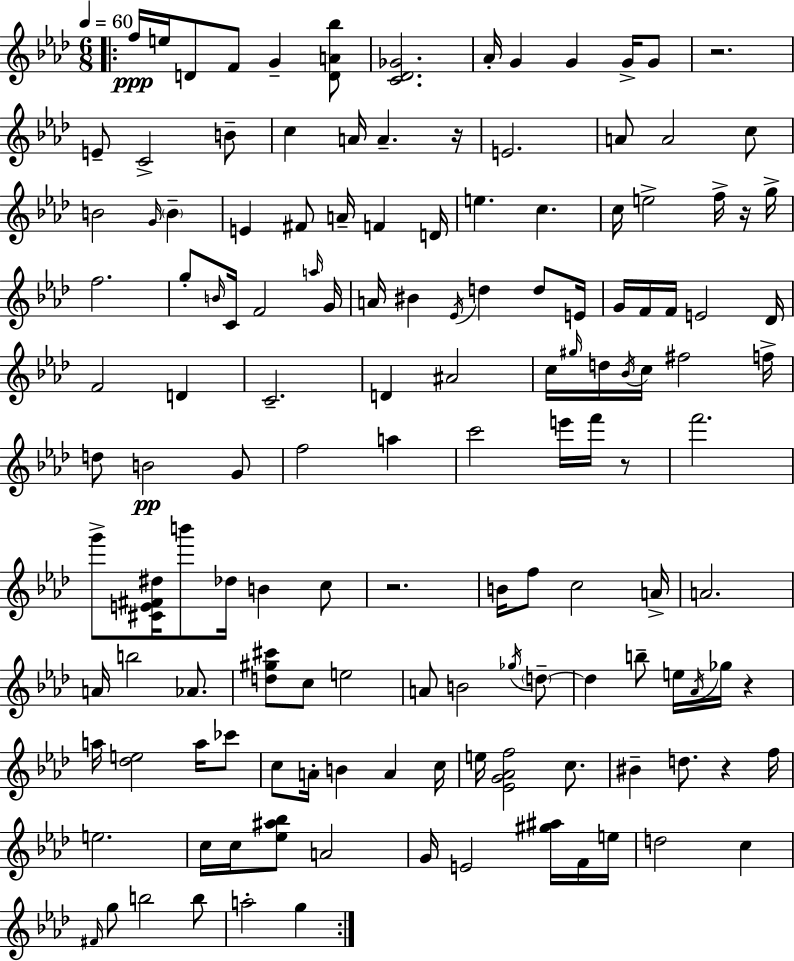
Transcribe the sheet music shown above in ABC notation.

X:1
T:
M:6/8
L:1/8
Q:1/4=60
K:Ab
|: !ppp!f/2 =e/2 =D F !tenuto!G2 [=D=Ab] | [CD_G]6 | .A/2 G2 G2 !accent!G/2 G | z6 |
!tenuto!=E !accent!C4 !tenuto!=B | c2 =A/2 !tenuto!=A3 z/2 | =E6 | =A =A4 c |
=B4 {G/2} !tenuto!=B2 | =E2 ^F !tenuto!=A/2 =F2 =D/2 | =e3 c3 | c/2 !accent!=e4 !accent!f/2 z/2 !accent!g/2 |
f6 | .g {=B/2} C/2 F4 {=a/2} G/2 | =A/2 ^B2 {/E/2} =d2 =d =E/2 | G/2 F/2 F/2 =E4 D/2 |
F4 =D2 | !tenuto!C6 | =D2 ^A4 | c/2 {^g/2} =d/2 {/B/2} c/2 ^f4 !accent!=f/2 |
=d !pp!=B4 G | f4 =a2 | c'4 =e'/2 f'/2 z | f'6 |
!accent!g' [^C=E^F^d]/2 =b' _d/2 =B2 =c | z6 | =B/2 f c4 !accent!=A/2 | =A6 |
=A/2 =b4 _A3/2 | [=d^g^c'] =c =e4 | =A =B4 {/_g/2} !tenuto!=d- | =d2 !tenuto!=b =e/2 {/A/2} _g/2 z2 |
=a/2 [d=e]4 =a/2 _c' | c .=A/2 =B2 =A2 c/2 | =e/2 [_EGAf]4 c3/2 | !tenuto!^B2 =d3/2 z2 f/2 |
=e6 | c/2 c/2 [e^ab] =A4 | G/2 =E4 [^g^a]/2 F/2 =e/2 | =d4 c2 |
{^F/2} g =b4 =b | .=a4 g2 :|